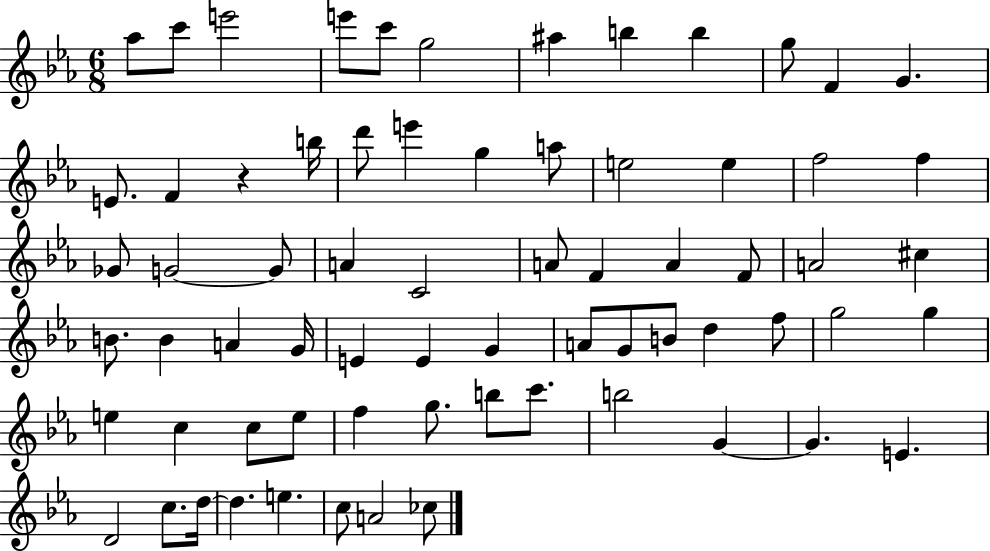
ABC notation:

X:1
T:
M:6/8
L:1/8
K:Eb
a c' =e'4 | =e' c' g4 | ^a2 =b2 =b2 | g F2 G3 |
=E3/2 F2 z2 =b/2 | d' =e'2 g2 =a | =e4 =e2 | f4 f2 |
_G =G4- =G | =A2 C4 | =A F2 =A2 F | =A4 ^c2 |
=B3/2 =B2 =A2 G/2 | =E2 =E2 G2 | =A G =B d2 f | g4 g2 |
=e2 c2 c =e | f2 g3/2 =b c'3/2 | =b4 G2- | G3 =E3 |
D4 c3/2 d/2- | d3 =e3 | c =A4 _c |]